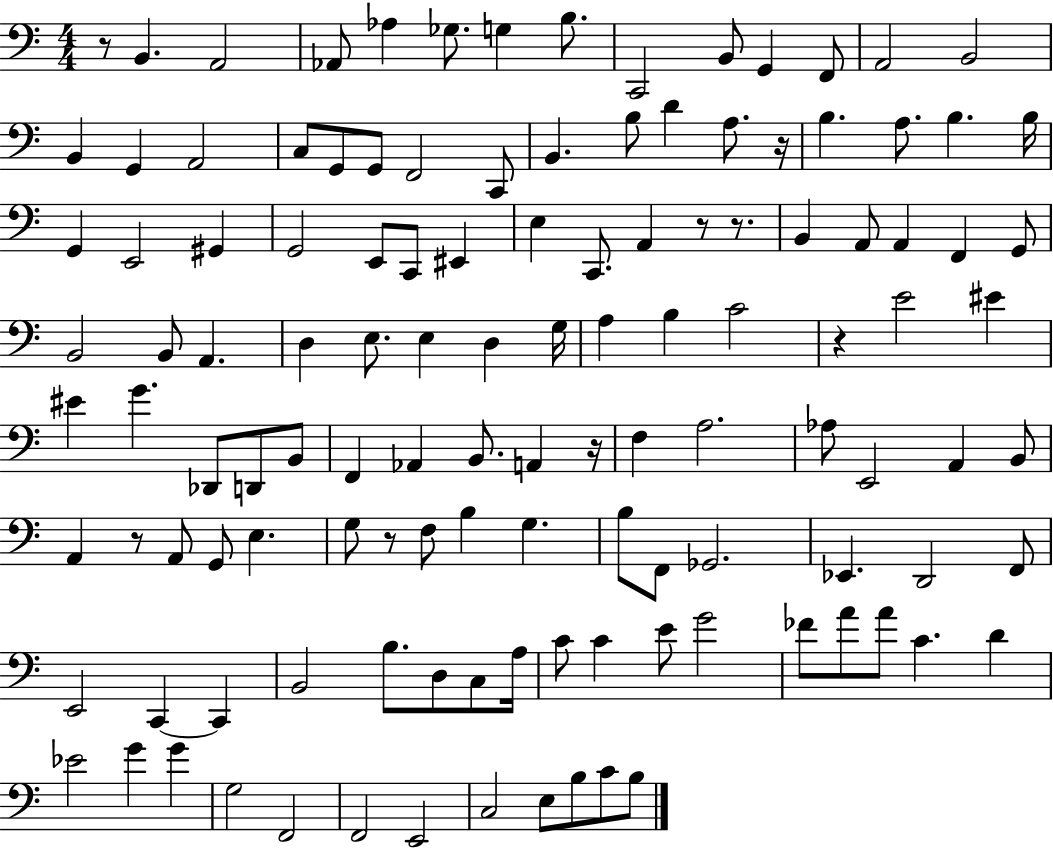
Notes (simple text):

R/e B2/q. A2/h Ab2/e Ab3/q Gb3/e. G3/q B3/e. C2/h B2/e G2/q F2/e A2/h B2/h B2/q G2/q A2/h C3/e G2/e G2/e F2/h C2/e B2/q. B3/e D4/q A3/e. R/s B3/q. A3/e. B3/q. B3/s G2/q E2/h G#2/q G2/h E2/e C2/e E#2/q E3/q C2/e. A2/q R/e R/e. B2/q A2/e A2/q F2/q G2/e B2/h B2/e A2/q. D3/q E3/e. E3/q D3/q G3/s A3/q B3/q C4/h R/q E4/h E#4/q E#4/q G4/q. Db2/e D2/e B2/e F2/q Ab2/q B2/e. A2/q R/s F3/q A3/h. Ab3/e E2/h A2/q B2/e A2/q R/e A2/e G2/e E3/q. G3/e R/e F3/e B3/q G3/q. B3/e F2/e Gb2/h. Eb2/q. D2/h F2/e E2/h C2/q C2/q B2/h B3/e. D3/e C3/e A3/s C4/e C4/q E4/e G4/h Fb4/e A4/e A4/e C4/q. D4/q Eb4/h G4/q G4/q G3/h F2/h F2/h E2/h C3/h E3/e B3/e C4/e B3/e